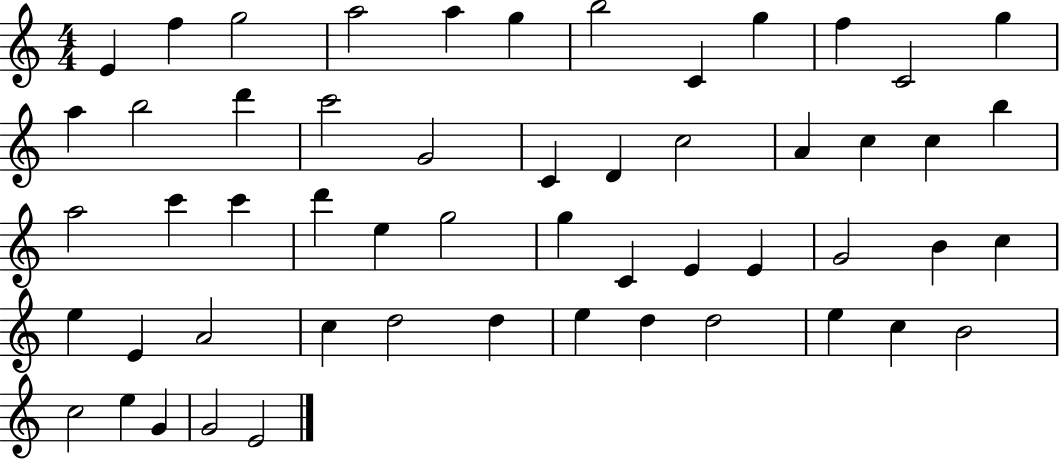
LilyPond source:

{
  \clef treble
  \numericTimeSignature
  \time 4/4
  \key c \major
  e'4 f''4 g''2 | a''2 a''4 g''4 | b''2 c'4 g''4 | f''4 c'2 g''4 | \break a''4 b''2 d'''4 | c'''2 g'2 | c'4 d'4 c''2 | a'4 c''4 c''4 b''4 | \break a''2 c'''4 c'''4 | d'''4 e''4 g''2 | g''4 c'4 e'4 e'4 | g'2 b'4 c''4 | \break e''4 e'4 a'2 | c''4 d''2 d''4 | e''4 d''4 d''2 | e''4 c''4 b'2 | \break c''2 e''4 g'4 | g'2 e'2 | \bar "|."
}